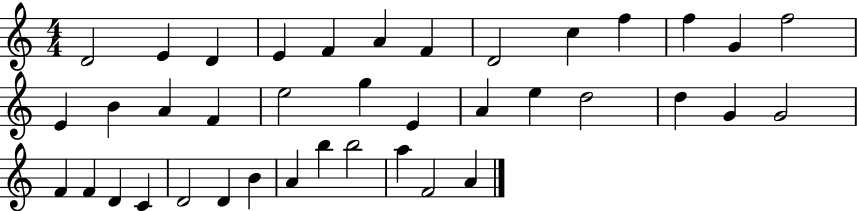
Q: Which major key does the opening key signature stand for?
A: C major